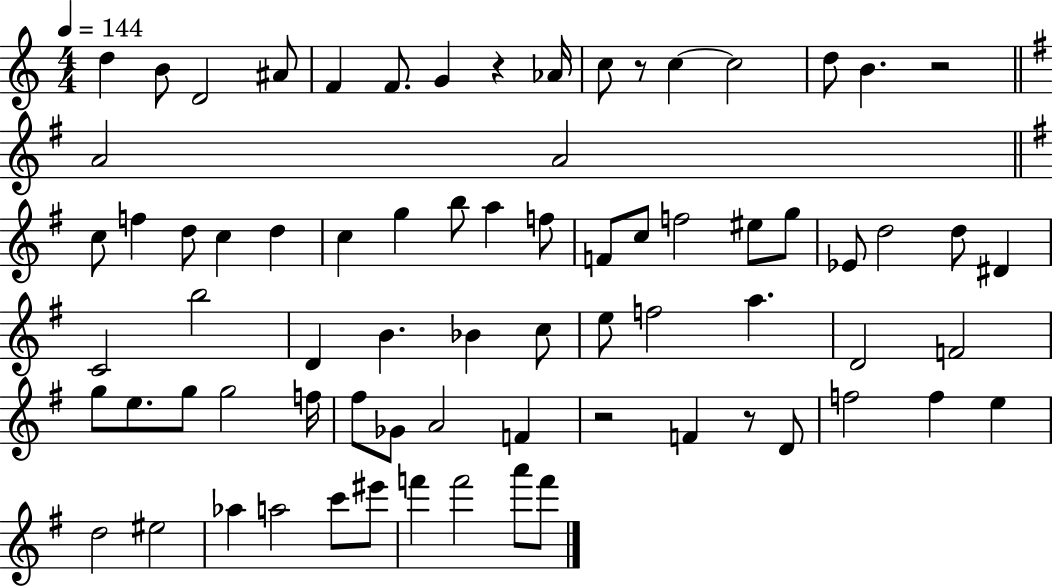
X:1
T:
M:4/4
L:1/8
Q:1/4=144
K:C
d2 B D4 ^A | F2 F3/2 G2 z2 _A/2 | c z c2- c4 | d B3 z4 ||
K:G
A4 A4 ||
K:Em
c =f2 d c2 d2 | c2 g2 b a2 =f | =F c =f4 ^e g | _E d4 d ^D2 |
C4 b4 | D2 B3 _B2 c | e =f4 a3 | D4 =F4 |
g e3/2 g g4 =f/2 | f _G A4 =F2 | z4 =F2 z D | =f4 =f2 e2 |
d4 ^e4 | _a2 =a4 c' ^e' | =f'2 =f'4 a' =f' |]